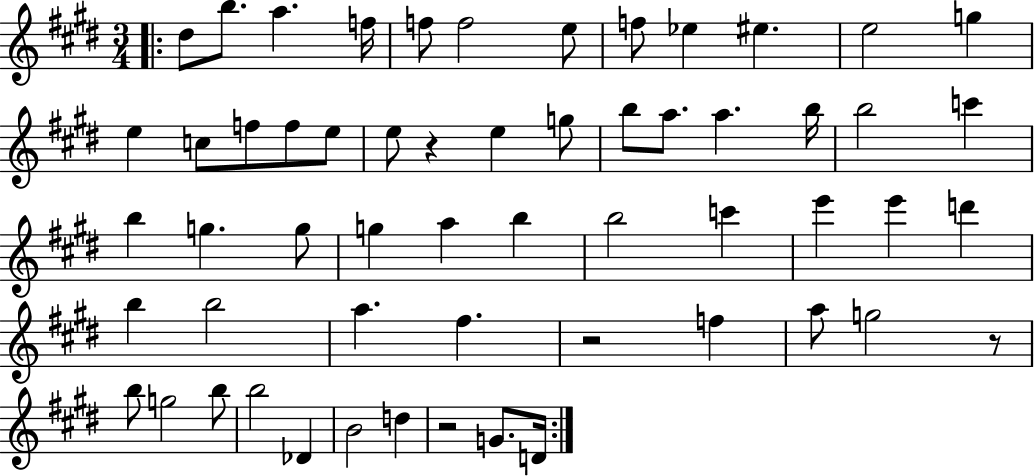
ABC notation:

X:1
T:
M:3/4
L:1/8
K:E
|: d b3/2 a3 =f/2 | =f =f4 e | =f _e2 ^e3 | e4 =g2 |
e2 =c =f =f e | e z2 e2 =g | b a3/2 a3 b/2 | b4 =c'2 |
b2 =g3 =g | =g2 a2 b2 | b4 =c'2 | e'2 e'2 =d'2 |
b2 b4 | a3 f3 | z4 =f2 | a =g4 z |
b =g4 b | b4 _D2 | B4 =d2 | z4 =G3/2 =D/2 :|